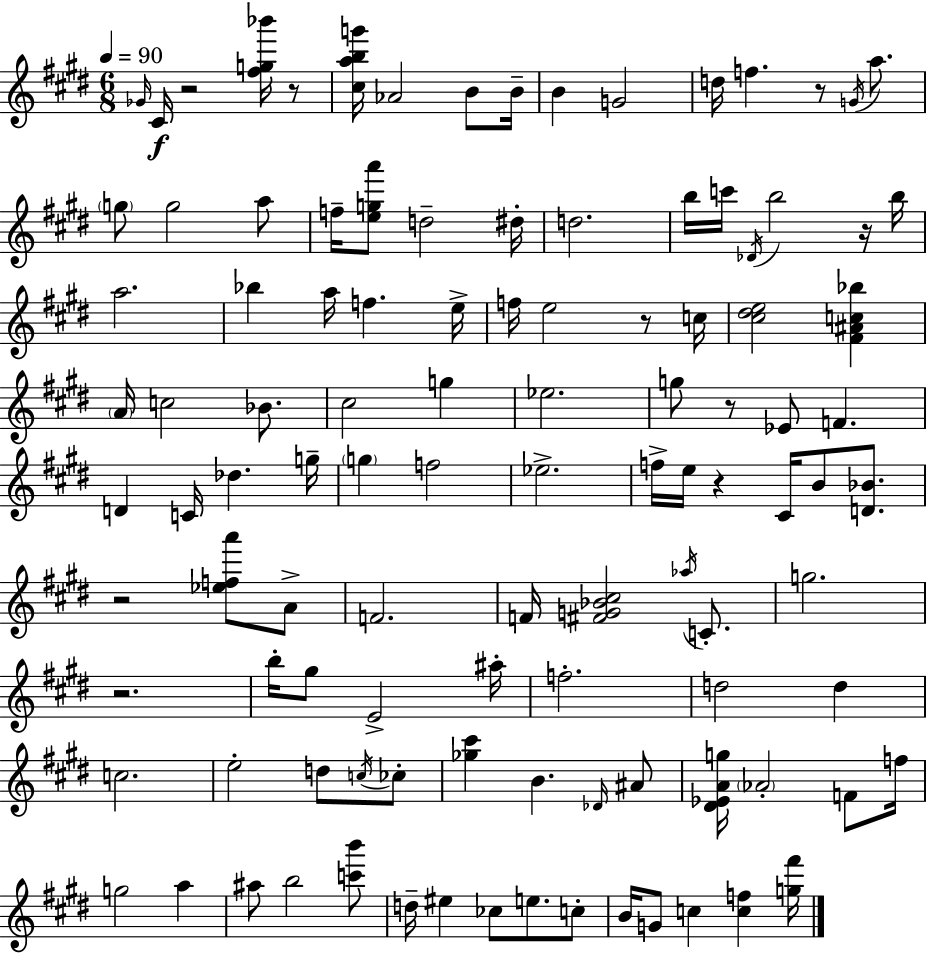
{
  \clef treble
  \numericTimeSignature
  \time 6/8
  \key e \major
  \tempo 4 = 90
  \grace { ges'16 }\f cis'16 r2 <fis'' g'' bes'''>16 r8 | <cis'' a'' b'' g'''>16 aes'2 b'8 b'16-- | b'4 g'2 | d''16 f''4. r8 \acciaccatura { g'16 } a''8. | \break \parenthesize g''8 g''2 a''8 | f''16-- <e'' g'' a'''>8 d''2-- dis''16-. | d''2. | b''16 c'''16 \acciaccatura { des'16 } b''2 r16 b''16 | \break a''2. | bes''4 a''16 f''4. e''16-> | f''16 e''2 r8 c''16 | <cis'' dis'' e''>2 <fis' ais' c'' bes''>4 | \break \parenthesize a'16 c''2 bes'8. | cis''2 g''4 | ees''2. | g''8 r8 ees'8 f'4. | \break d'4 c'16 des''4. g''16-- | \parenthesize g''4 f''2 | ees''2.-> | f''16-> e''16 r4 cis'16 b'8 <d' bes'>8. | \break r2 <ees'' f'' a'''>8 a'8-> | f'2. | f'16 <fis' g' bes' cis''>2 \acciaccatura { aes''16 } c'8.-. | g''2. | \break r2. | b''16-. gis''8 e'2-> ais''16-. | f''2.-. | d''2 d''4 | \break c''2. | e''2-. d''8 \acciaccatura { c''16 } ces''8-. | <ges'' cis'''>4 b'4. \grace { des'16 } ais'8 | <dis' ees' a' g''>16 \parenthesize aes'2-. f'8 f''16 | \break g''2 a''4 | ais''8 b''2 <c''' b'''>8 | d''16-- eis''4 ces''8 e''8. c''8-. | b'16 g'8 c''4 <c'' f''>4 <g'' fis'''>16 | \break \bar "|."
}